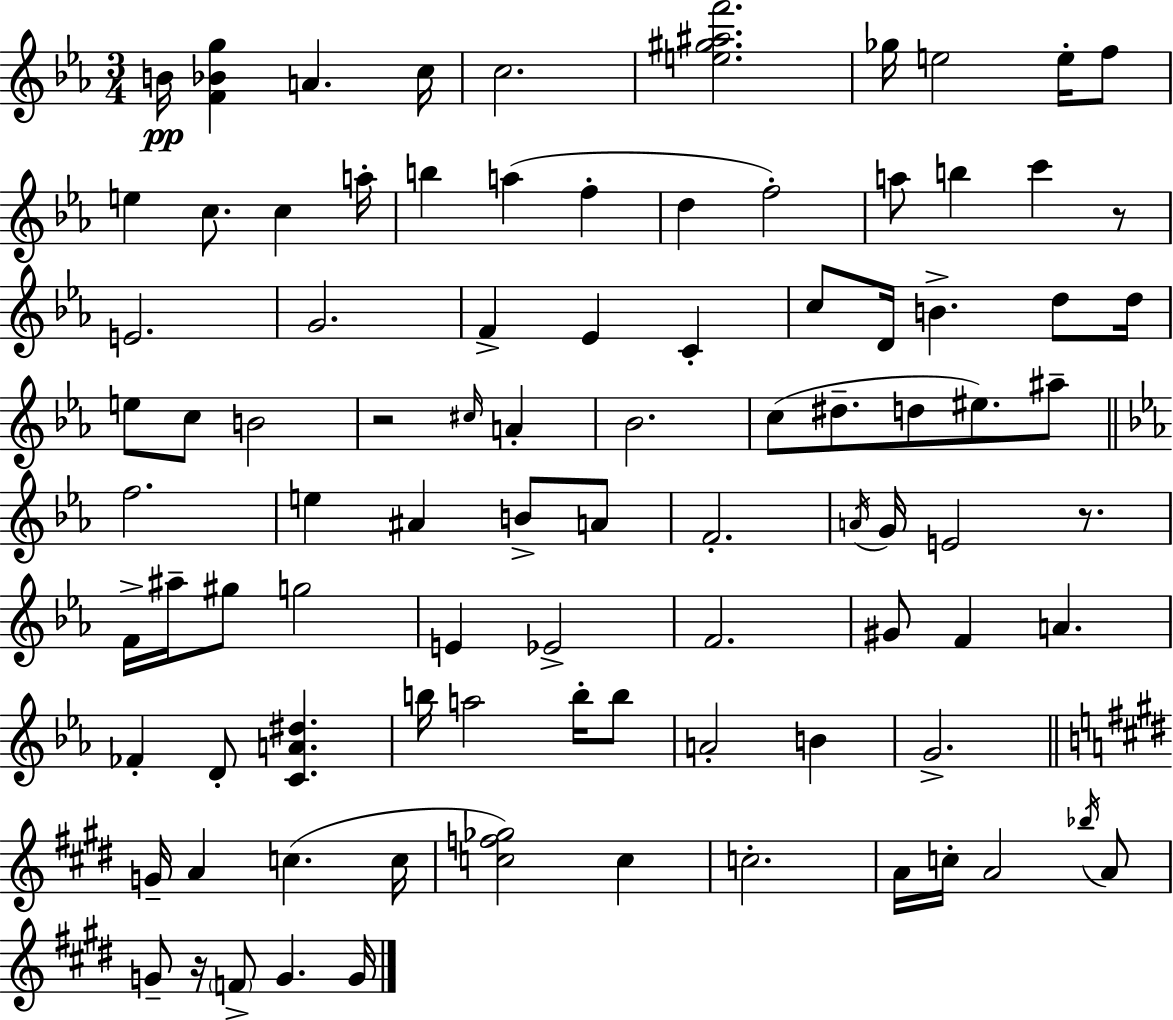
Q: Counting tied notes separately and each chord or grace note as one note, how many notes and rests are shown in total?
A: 92